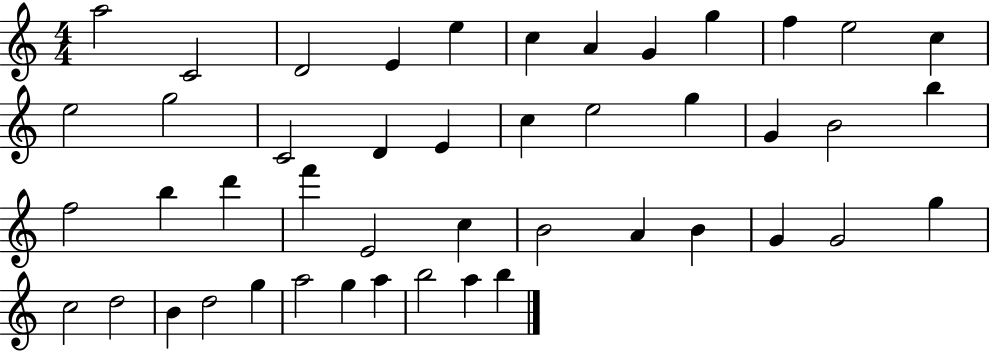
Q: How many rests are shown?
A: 0